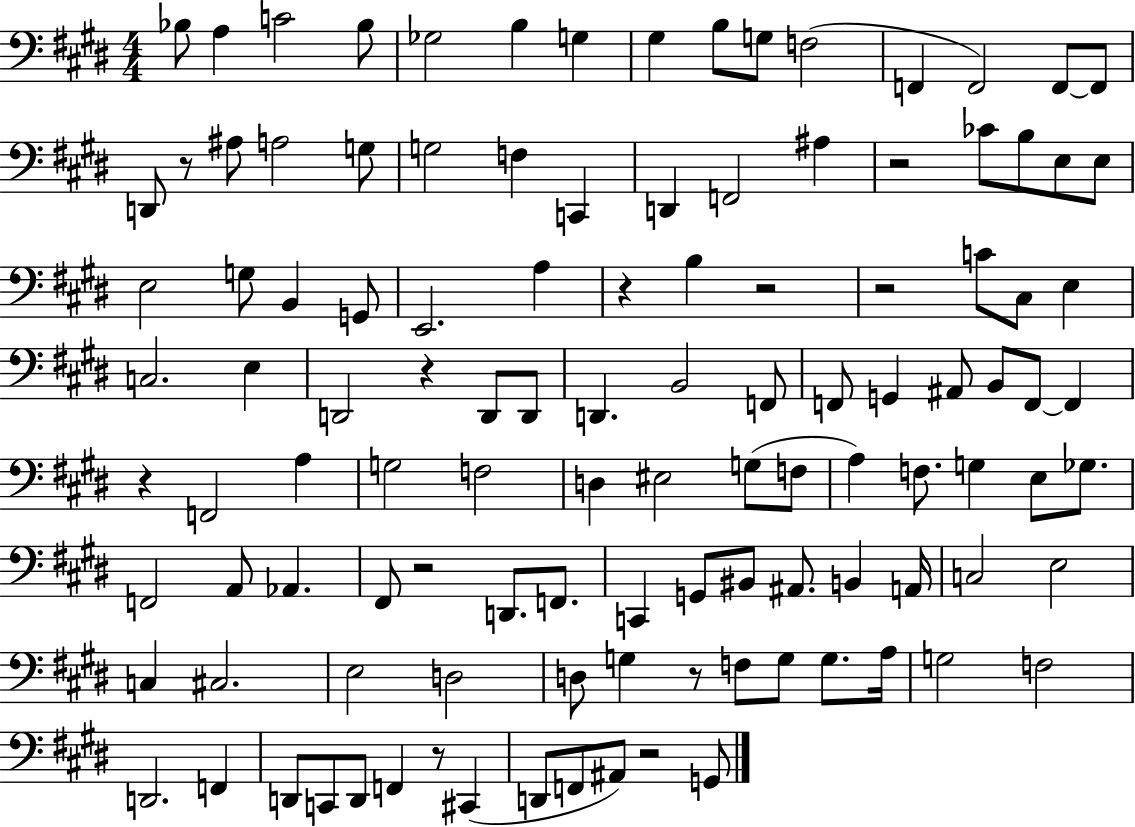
X:1
T:
M:4/4
L:1/8
K:E clef=bass
_B, A,2 =C4 _B, | _G,4 B,2 =G,2 | G,2 B, =G, (=F,4 | =F,,2 =F,,4) =F,,- =F,, |
=D,, z ^A, =A,4 =G, | =G,4 =F,2 =C,,2 | =D,,2 =F,,4 ^A,2 | z4 _C B, E, E, |
E,4 =G, B,,2 =G,, | E,,6 A,2 | z2 B,2 z4 | z4 =C ^C, E,2 |
=C,6 E,2 | =D,,4 z2 =D,, =D,, | =D,,3 B,,4 =F,, | =F,, =G,,2 ^A,, B,, =F,,- =F,,2 |
z2 =F,,4 A,2 | =G,4 =F,4 | =D,2 ^E,4 (=G, =F, | A,2) =F,3/2 =G,2 E, _G,3/2 |
=F,,4 A,, _A,,3 | F,, z4 =D,,3/2 =F,,3/2 | =C,,2 =G,, ^B,, ^A,,3/2 =B,,2 =A,,/2 | =C,4 E,4 |
=C,2 ^C,6 | E,4 =D,4 | =D, =G,2 z =F, =G, =G,3/2 A,/2 | =G,4 =F,4 |
=D,,6 =F,,2 | =D,, =C,, =D,, =F,,2 z (^C,,2 | =D,, =F,, ^A,,) z4 =G,, |]